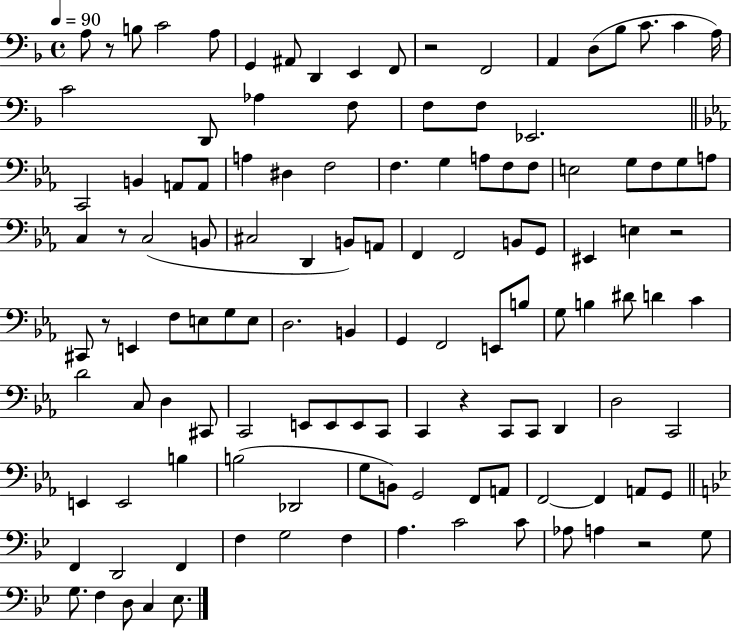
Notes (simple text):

A3/e R/e B3/e C4/h A3/e G2/q A#2/e D2/q E2/q F2/e R/h F2/h A2/q D3/e Bb3/e C4/e. C4/q A3/s C4/h D2/e Ab3/q F3/e F3/e F3/e Eb2/h. C2/h B2/q A2/e A2/e A3/q D#3/q F3/h F3/q. G3/q A3/e F3/e F3/e E3/h G3/e F3/e G3/e A3/e C3/q R/e C3/h B2/e C#3/h D2/q B2/e A2/e F2/q F2/h B2/e G2/e E#2/q E3/q R/h C#2/e R/e E2/q F3/e E3/e G3/e E3/e D3/h. B2/q G2/q F2/h E2/e B3/e G3/e B3/q D#4/e D4/q C4/q D4/h C3/e D3/q C#2/e C2/h E2/e E2/e E2/e C2/e C2/q R/q C2/e C2/e D2/q D3/h C2/h E2/q E2/h B3/q B3/h Db2/h G3/e B2/e G2/h F2/e A2/e F2/h F2/q A2/e G2/e F2/q D2/h F2/q F3/q G3/h F3/q A3/q. C4/h C4/e Ab3/e A3/q R/h G3/e G3/e. F3/q D3/e C3/q Eb3/e.